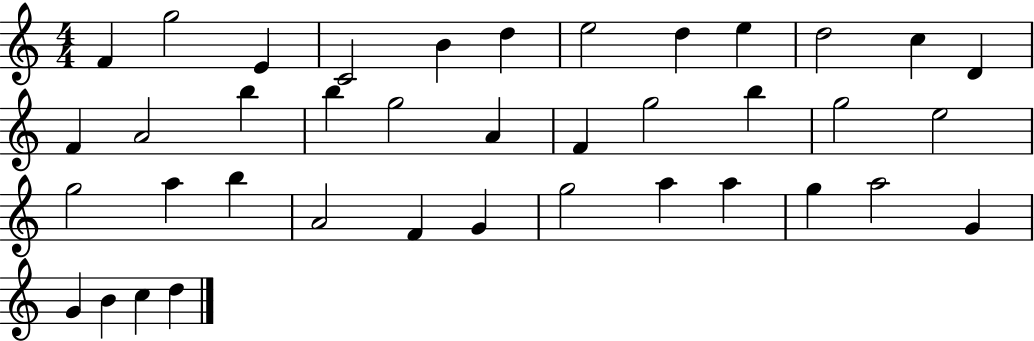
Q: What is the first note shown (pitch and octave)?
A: F4